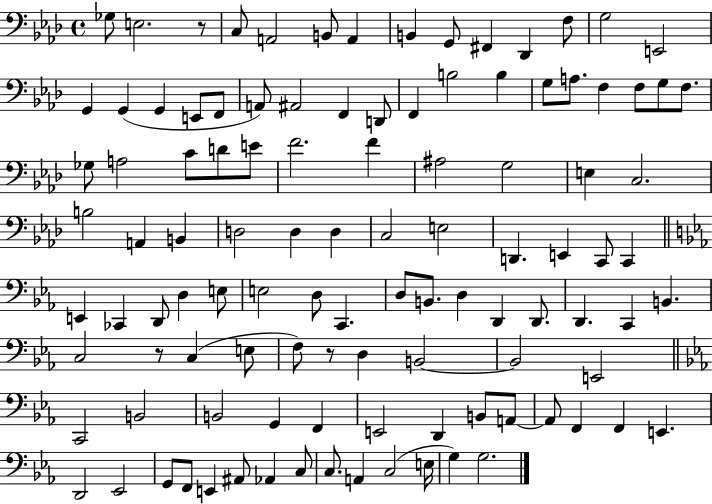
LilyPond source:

{
  \clef bass
  \time 4/4
  \defaultTimeSignature
  \key aes \major
  ges8 e2. r8 | c8 a,2 b,8 a,4 | b,4 g,8 fis,4 des,4 f8 | g2 e,2 | \break g,4 g,4( g,4 e,8 f,8 | a,8) ais,2 f,4 d,8 | f,4 b2 b4 | g8 a8. f4 f8 g8 f8. | \break ges8 a2 c'8 d'8 e'8 | f'2. f'4 | ais2 g2 | e4 c2. | \break b2 a,4 b,4 | d2 d4 d4 | c2 e2 | d,4. e,4 c,8 c,4 | \break \bar "||" \break \key c \minor e,4 ces,4 d,8 d4 e8 | e2 d8 c,4. | d8 b,8. d4 d,4 d,8. | d,4. c,4 b,4. | \break c2 r8 c4( e8 | f8) r8 d4 b,2~ | b,2 e,2 | \bar "||" \break \key ees \major c,2 b,2 | b,2 g,4 f,4 | e,2 d,4 b,8 a,8~ | a,8 f,4 f,4 e,4. | \break d,2 ees,2 | g,8 f,8 e,4 ais,8 aes,4 c8 | c8. a,4 c2( e16 | g4) g2. | \break \bar "|."
}